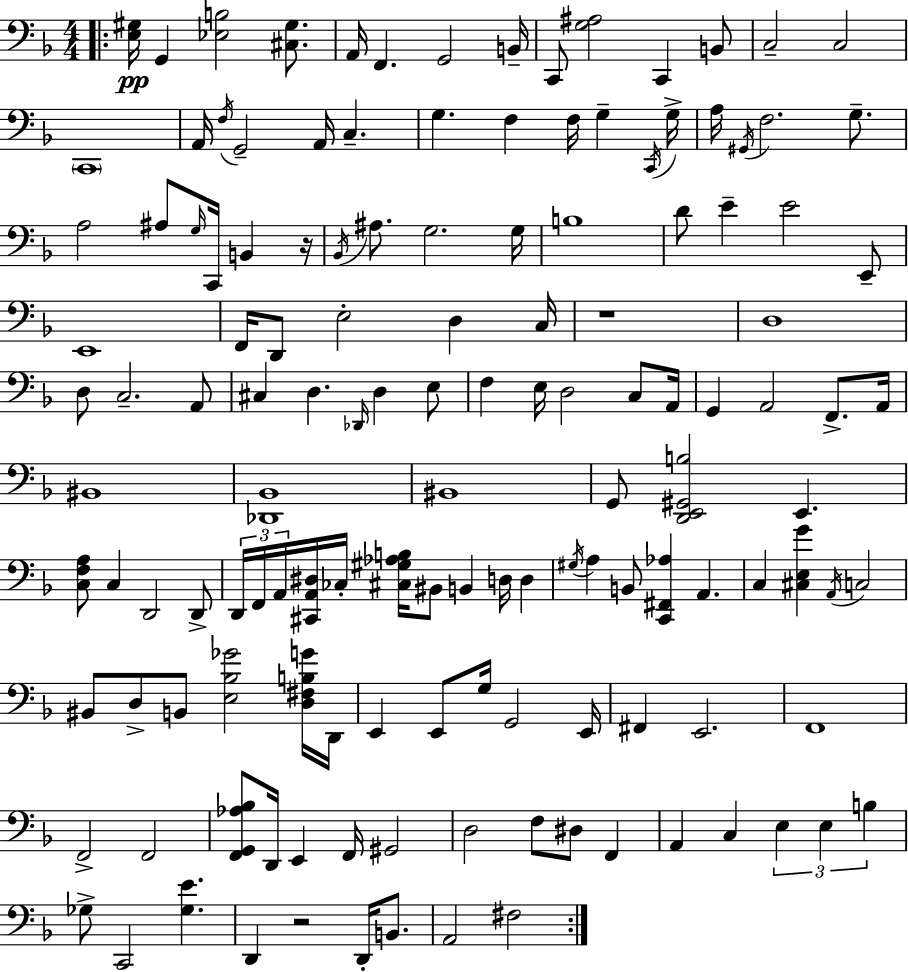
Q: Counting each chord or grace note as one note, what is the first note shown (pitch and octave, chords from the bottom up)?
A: [E3,G#3]